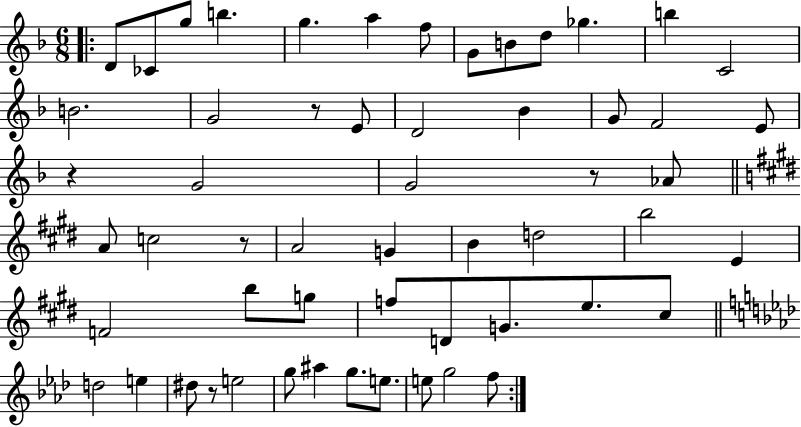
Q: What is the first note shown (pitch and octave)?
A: D4